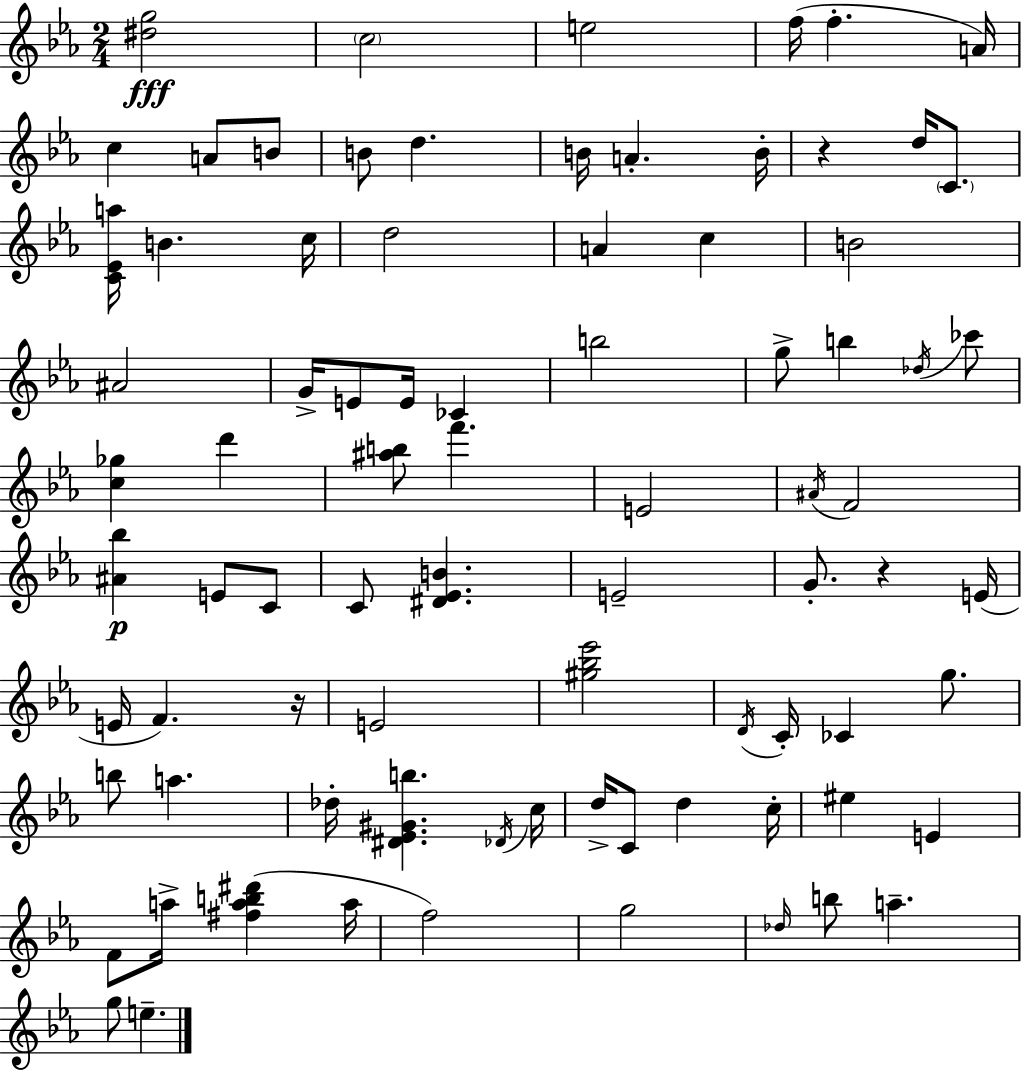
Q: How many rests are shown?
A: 3